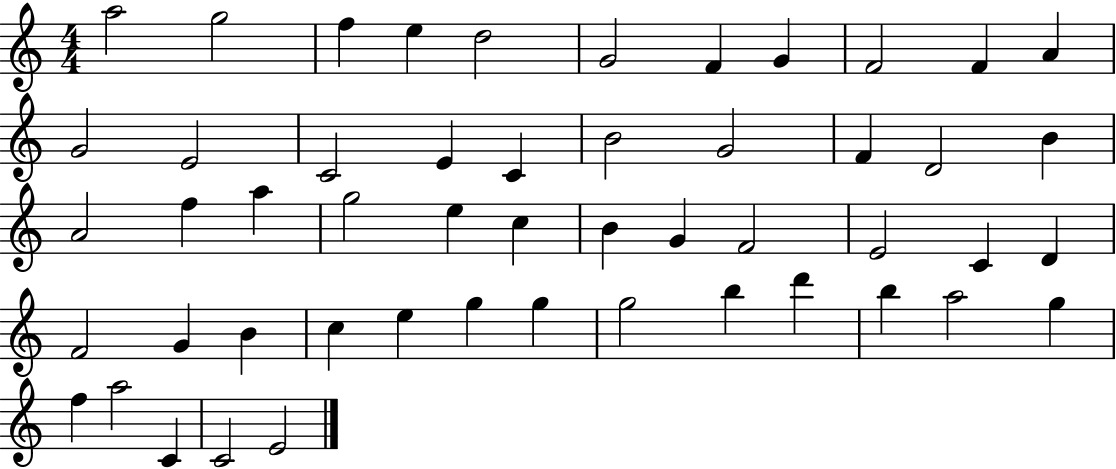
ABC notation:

X:1
T:
M:4/4
L:1/8
K:C
a4 g4 | f2 e2 d4 | G4 F2 G2 | F4 F2 A2 |
G4 E4 | C4 E2 C2 | B4 G4 | F2 D4 B2 |
A4 f2 a2 | g4 e2 c2 | B2 G2 F4 | E4 C2 D2 |
F4 G2 B2 | c2 e2 g2 g2 | g4 b2 d'2 | b2 a4 g2 |
f2 a4 C2 | C4 E4 |]